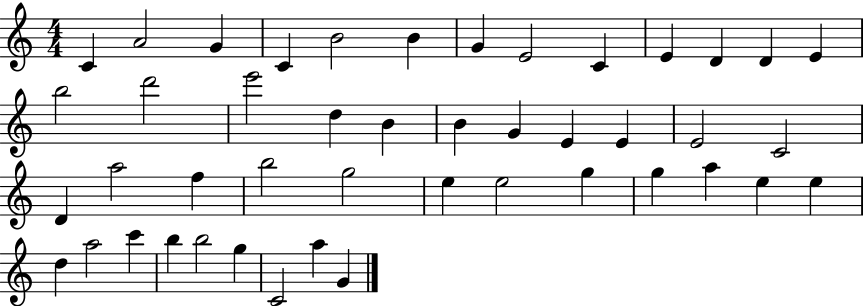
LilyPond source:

{
  \clef treble
  \numericTimeSignature
  \time 4/4
  \key c \major
  c'4 a'2 g'4 | c'4 b'2 b'4 | g'4 e'2 c'4 | e'4 d'4 d'4 e'4 | \break b''2 d'''2 | e'''2 d''4 b'4 | b'4 g'4 e'4 e'4 | e'2 c'2 | \break d'4 a''2 f''4 | b''2 g''2 | e''4 e''2 g''4 | g''4 a''4 e''4 e''4 | \break d''4 a''2 c'''4 | b''4 b''2 g''4 | c'2 a''4 g'4 | \bar "|."
}